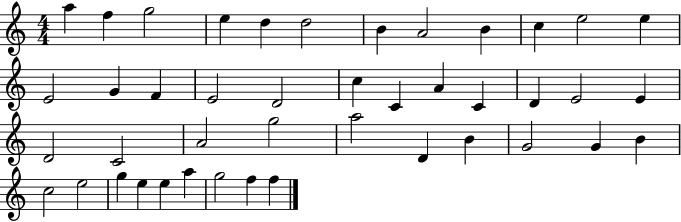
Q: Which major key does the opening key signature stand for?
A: C major